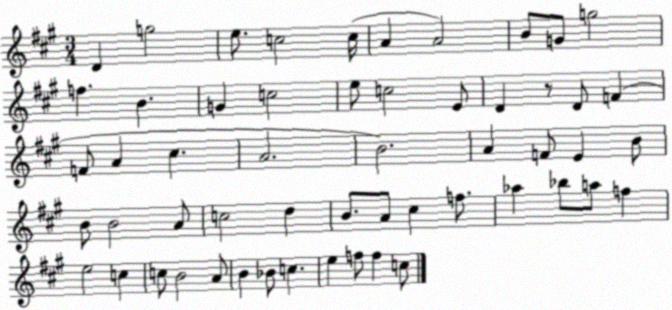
X:1
T:
M:3/4
L:1/8
K:A
D2 =g4 | e3/2 =c4 (=c/2 | A2 A4) | B =G =g4 |
=f3 B3 | =G2 =c4 | e =c4 E | D2 z D (=F2 |
=F A2 c3 | A6 | B6) | A2 =F E2 B |
B B4 A | =c4 d2 | B3/2 A c2 =f3/2 | _a2 _b =a =f2 |
e4 =c2 | =c B4 A | B2 _B =c3 | e2 =f =f2 =c |]